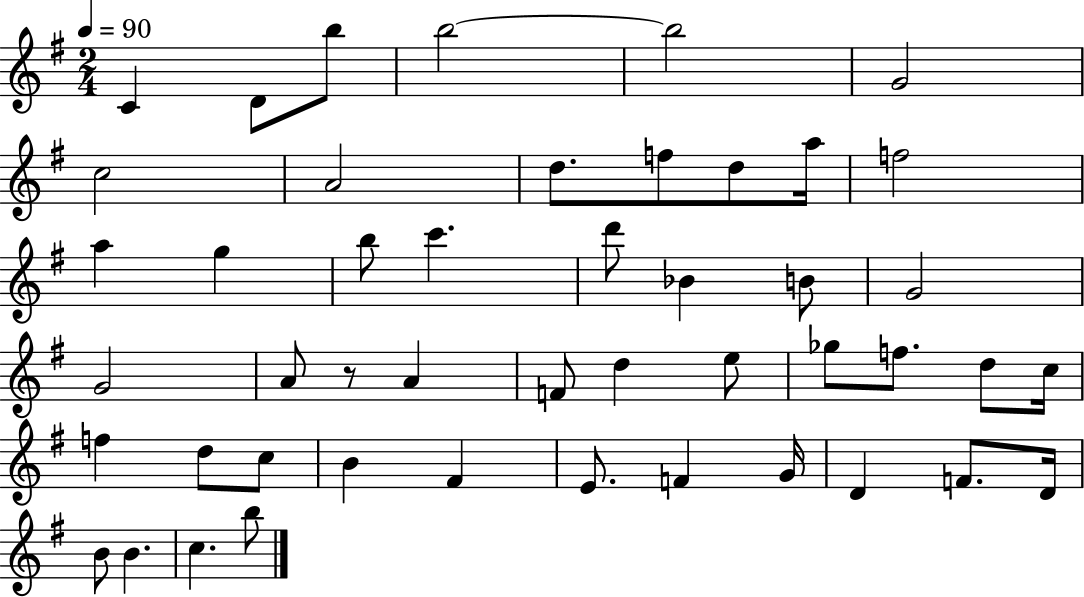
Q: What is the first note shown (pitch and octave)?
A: C4